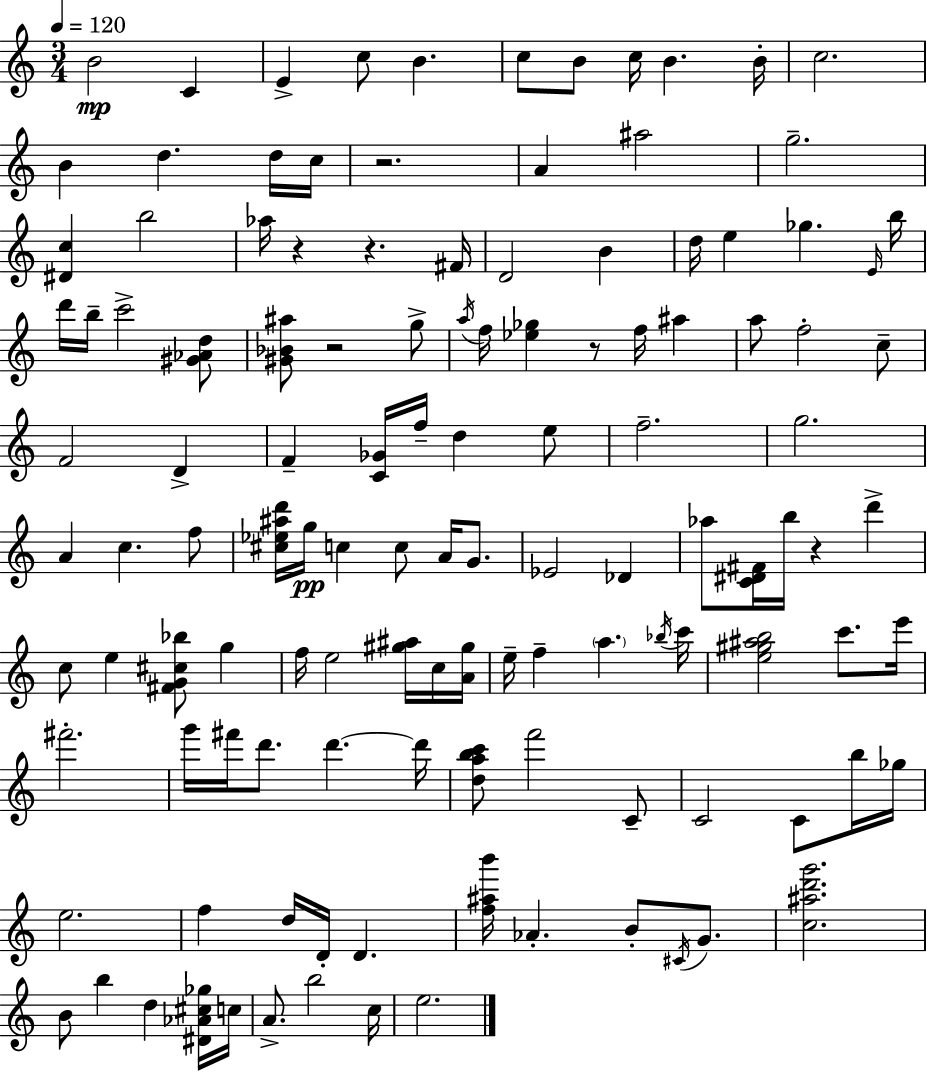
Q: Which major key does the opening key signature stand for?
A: C major